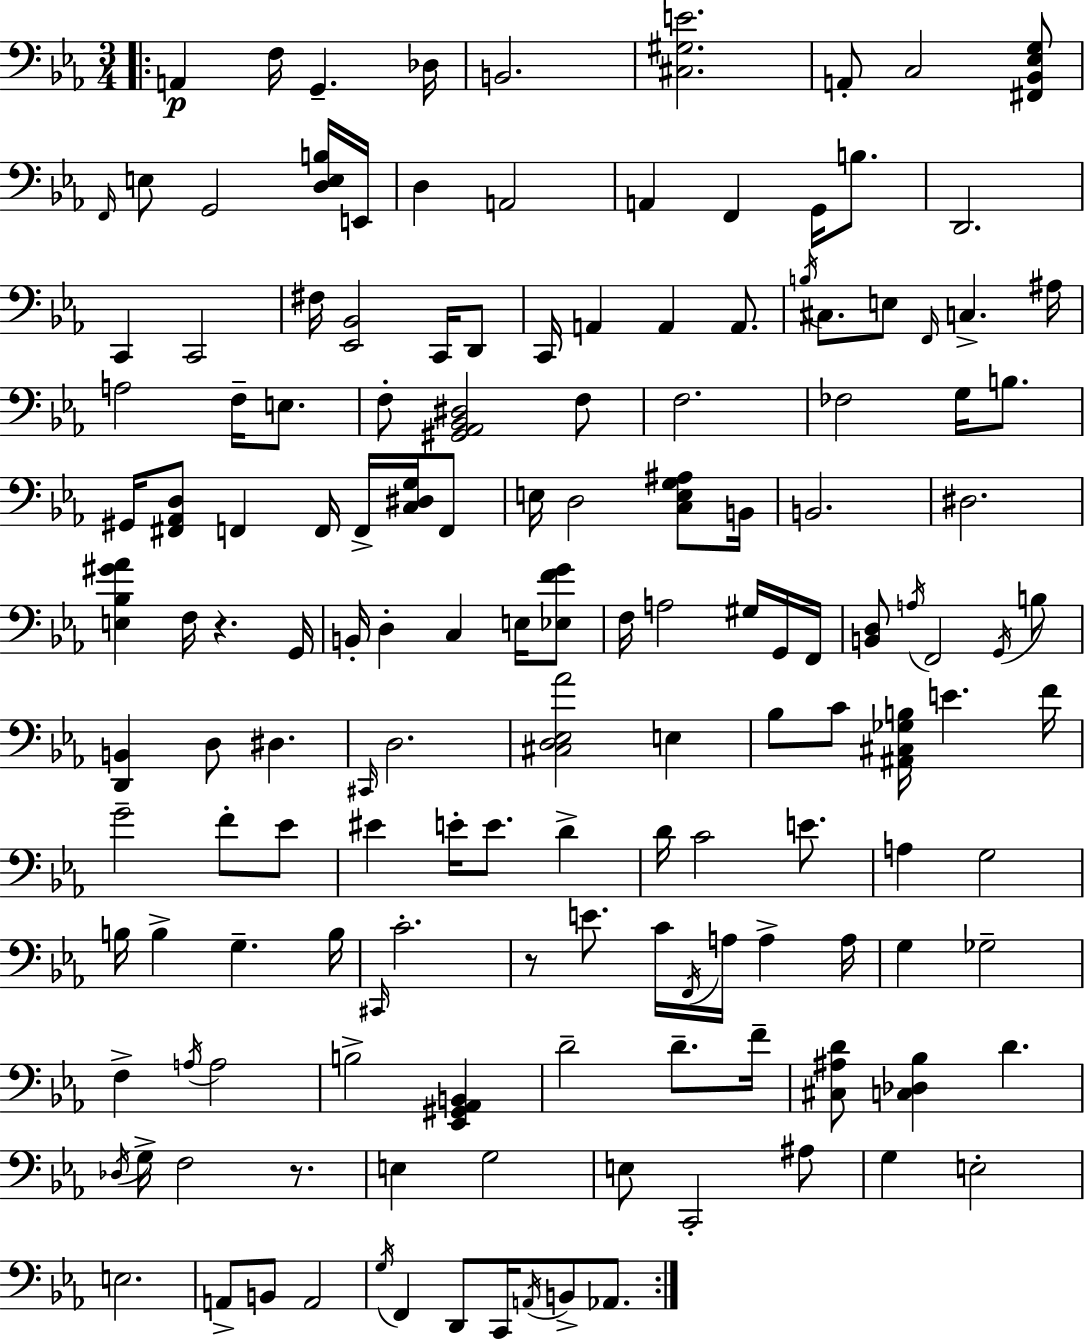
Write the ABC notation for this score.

X:1
T:
M:3/4
L:1/8
K:Eb clef=bass
|: !p!=A,,2 F,/2 !tenuto!G,,3 _D,/2 | =B,,6 | [^C,^G,=E]6 | .=A,, C,4 [^F,,B,,E,G,] |
{F,,/2} =E, G,,4 [D,=E,=B,]/2 =E,,/2 | D,2 =A,,4 | =A,,2 F,,2 G,,/2 =B,3/2 | D,,6 |
C,,2 C,,4 | ^F,/2 [E,,B,,]4 C,,/2 D,, | C,,/2 =A,,2 =A,,2 =A,,3/2 | {/=B,/2} ^C,3/2 =E, {F,,/2} !accent!=C,3 ^A,/2 |
=A,4 !tenuto!F,/2 =E,3/2 | .F, [^G,,A,,B,,^D,]4 F, | F,6 | _F,4 G,/2 =B,3/2 |
^G,,/2 [^F,,A,,D,] =F,,2 =F,,/2 !accent!=F,,/2 [C,^D,=G,]/2 =F,, | =E,/2 D,4 [C,=E,G,^A,] =B,,/2 | =B,,6 | ^D,6 |
[=E,B,^GA]2 F,/2 z3 =G,,/2 | .=B,,/2 .D,2 C,2 =E,/2 [_E,FG] | F,/2 =A,4 ^G,/2 =G,,/2 F,,/2 | [=B,,D,] {/=A,/2} F,,4 {/G,,/2} =B, |
[D,,=B,,]2 D, ^D,3 | {^C,,/2} D,6 | [^C,D,E,A]4 =E,2 | B, C [^A,,^C,_G,=B,]/2 =E3 F/2 |
!tenuto!G4 .F E | ^E2 .=E/2 =E3/2 !accent!D2 | D/2 C4 =E3/2 | =A,2 G,4 |
=B,/2 !accent!=B,2 !tenuto!G,3 =B,/2 | {^C,,/2} .=C6 | z =E3/2 C/2 {/F,,/2} =A,/2 !accent!=A,2 =A,/2 | G,2 !tenuto!_G,4 |
!accent!F,2 {/=A,/2} =A,4 | !accent!=B,4 [E,,^G,,A,,=B,,]2 | !tenuto!D4 !tenuto!D3/2 !tenuto!F/2 | [^C,^A,D] [=C,_D,B,]2 =D3 |
{/_D,/2} !accent!G,/2 F,4 z3/2 | =E,2 G,4 | =E, .C,,4 ^A, | G,2 .=E,4 |
=E,6 | !accent!=A,, =B,, =A,,4 | {/G,/2} F,,2 D,, C,,/2 {/=A,,/2} !accent!=B,, _A,,3/2 :|